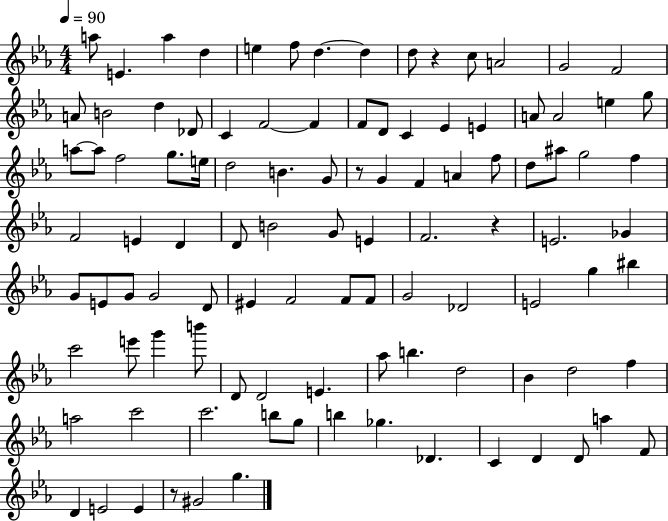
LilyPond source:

{
  \clef treble
  \numericTimeSignature
  \time 4/4
  \key ees \major
  \tempo 4 = 90
  a''8 e'4. a''4 d''4 | e''4 f''8 d''4.~ d''4 | d''8 r4 c''8 a'2 | g'2 f'2 | \break a'8 b'2 d''4 des'8 | c'4 f'2~ f'4 | f'8 d'8 c'4 ees'4 e'4 | a'8 a'2 e''4 g''8 | \break a''8~ a''8 f''2 g''8. e''16 | d''2 b'4. g'8 | r8 g'4 f'4 a'4 f''8 | d''8 ais''8 g''2 f''4 | \break f'2 e'4 d'4 | d'8 b'2 g'8 e'4 | f'2. r4 | e'2. ges'4 | \break g'8 e'8 g'8 g'2 d'8 | eis'4 f'2 f'8 f'8 | g'2 des'2 | e'2 g''4 bis''4 | \break c'''2 e'''8 g'''4 b'''8 | d'8 d'2 e'4. | aes''8 b''4. d''2 | bes'4 d''2 f''4 | \break a''2 c'''2 | c'''2. b''8 g''8 | b''4 ges''4. des'4. | c'4 d'4 d'8 a''4 f'8 | \break d'4 e'2 e'4 | r8 gis'2 g''4. | \bar "|."
}